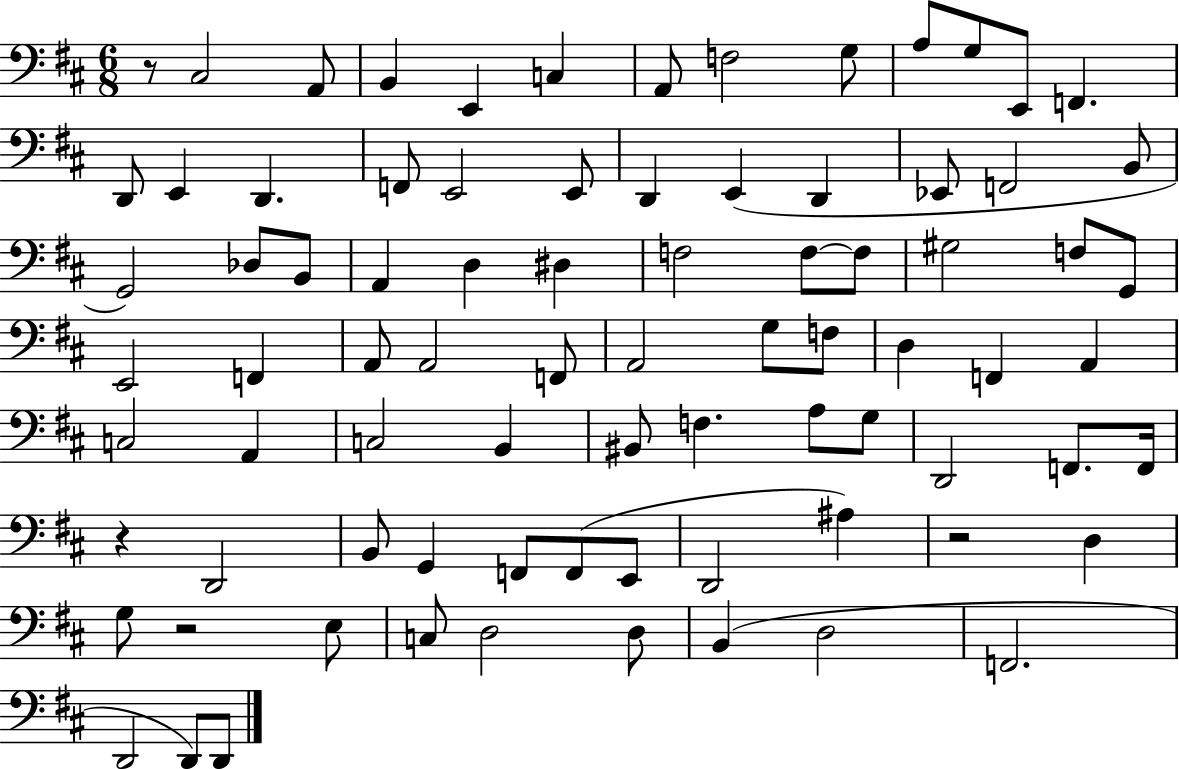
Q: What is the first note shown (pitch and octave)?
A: C#3